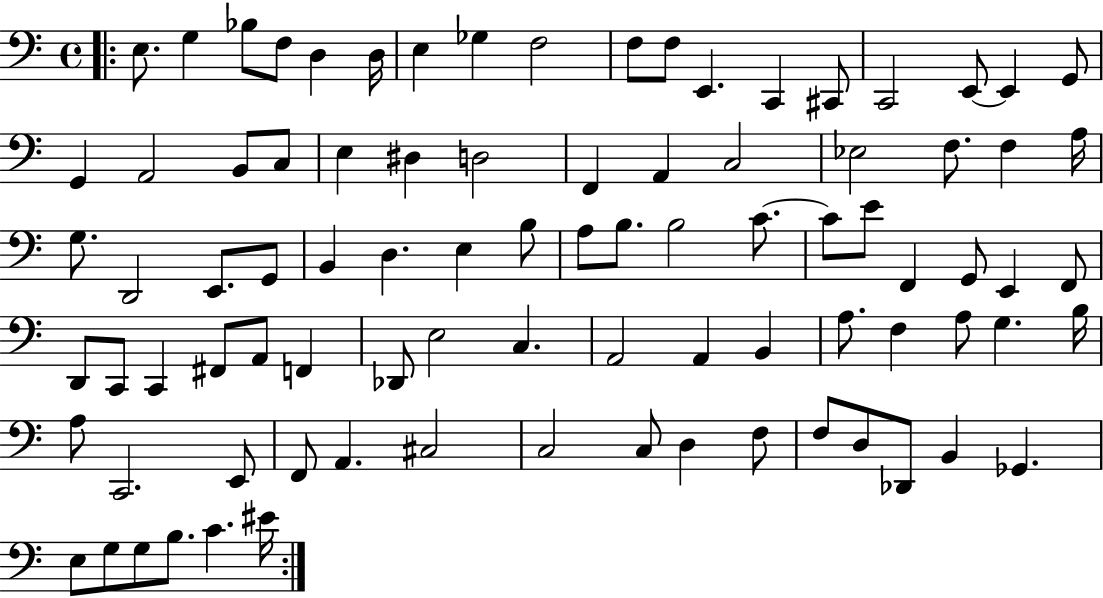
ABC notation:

X:1
T:
M:C
L:1/8
K:C clef=bass
|: E,3/2 G,2 _B, F, D,2 D,/2 | E,2 _G,2 F,4 | F, F, E,,3 C,,2 ^C,, | C,,4 E,,- E,,2 G,, |
G,,2 A,,4 B,, C, | E,2 ^D,2 =D,4 | F,,2 A,,2 C,4 | _E,4 F,3/2 F,2 A,/2 |
G,3/2 D,,4 E,,3/2 G,, | B,,2 D,3 E,2 B, | A, B,3/2 B,4 C3/2- | C E F,,2 G,, E,,2 F,, |
D,, C,, C,,2 ^F,, A,, =F,,2 | _D,, E,4 C,3 | A,,4 A,,2 B,,2 | A,3/2 F,2 A, G,3 B,/2 |
A, C,,6 E,, | F,, A,,3 ^C,4 | C,4 C, D,2 F, | F, D, _D,, B,,2 _G,,3 |
E, G, G, B,3/2 C3 ^E/2 :|